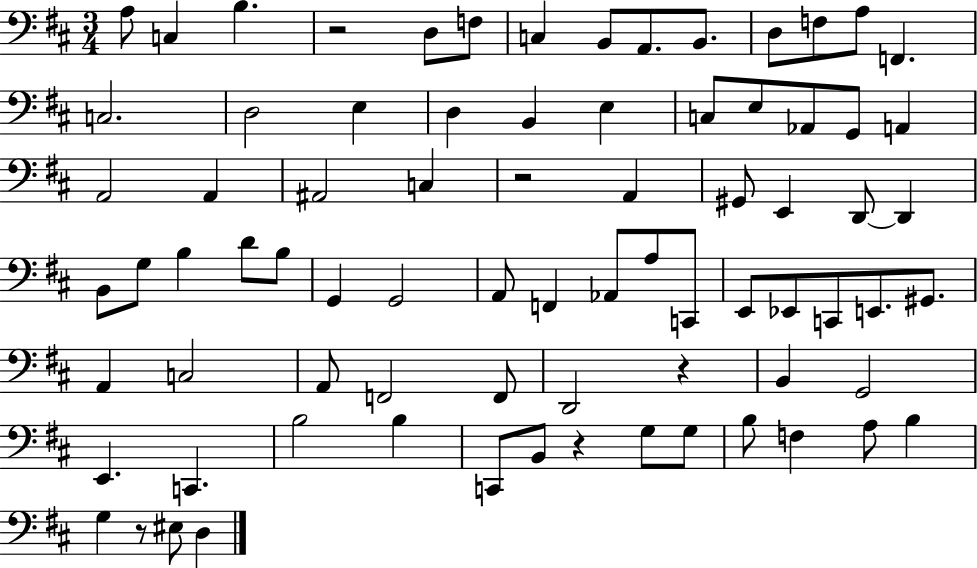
A3/e C3/q B3/q. R/h D3/e F3/e C3/q B2/e A2/e. B2/e. D3/e F3/e A3/e F2/q. C3/h. D3/h E3/q D3/q B2/q E3/q C3/e E3/e Ab2/e G2/e A2/q A2/h A2/q A#2/h C3/q R/h A2/q G#2/e E2/q D2/e D2/q B2/e G3/e B3/q D4/e B3/e G2/q G2/h A2/e F2/q Ab2/e A3/e C2/e E2/e Eb2/e C2/e E2/e. G#2/e. A2/q C3/h A2/e F2/h F2/e D2/h R/q B2/q G2/h E2/q. C2/q. B3/h B3/q C2/e B2/e R/q G3/e G3/e B3/e F3/q A3/e B3/q G3/q R/e E#3/e D3/q